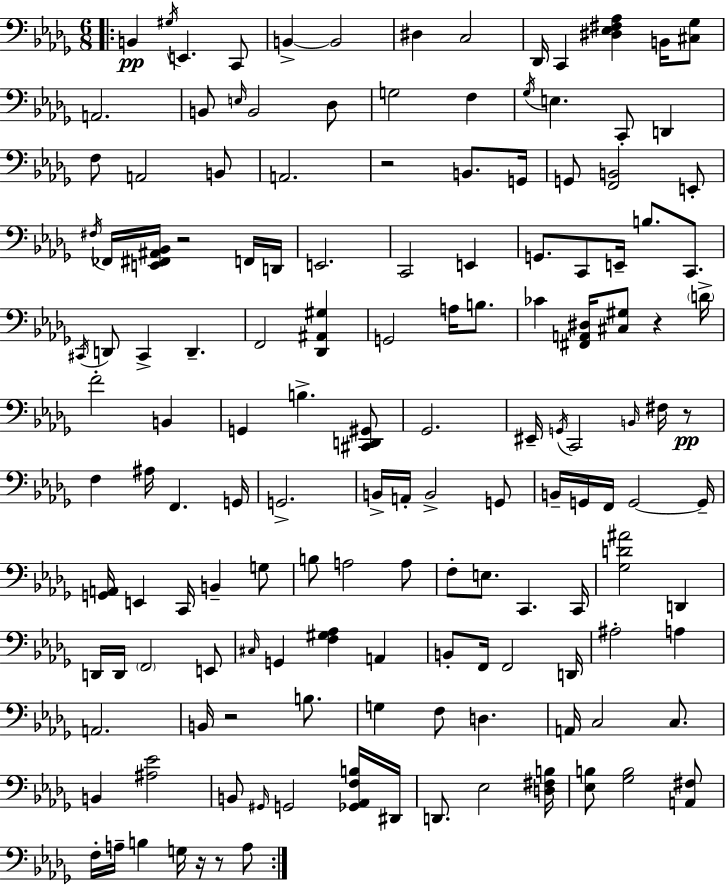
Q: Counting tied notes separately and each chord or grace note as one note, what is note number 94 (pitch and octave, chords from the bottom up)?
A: E3